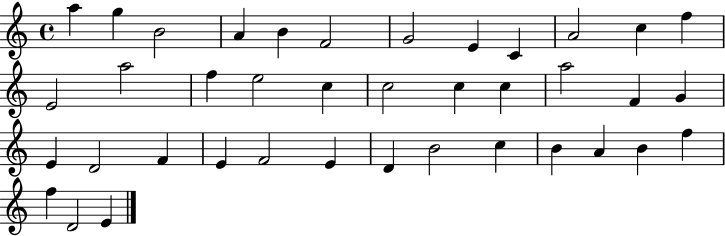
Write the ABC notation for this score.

X:1
T:
M:C
L:1/8
K:C
a2 g2 B4 | A2 B2 F4 | G4 E2 C2 | A4 c2 f2 |
E4 a4 | f2 e4 c2 | c4 c2 c2 | a4 F2 G2 |
E2 D4 F2 | E2 F4 E2 | D2 B4 c2 | B2 A2 B2 f2 |
f2 D4 E2 |]